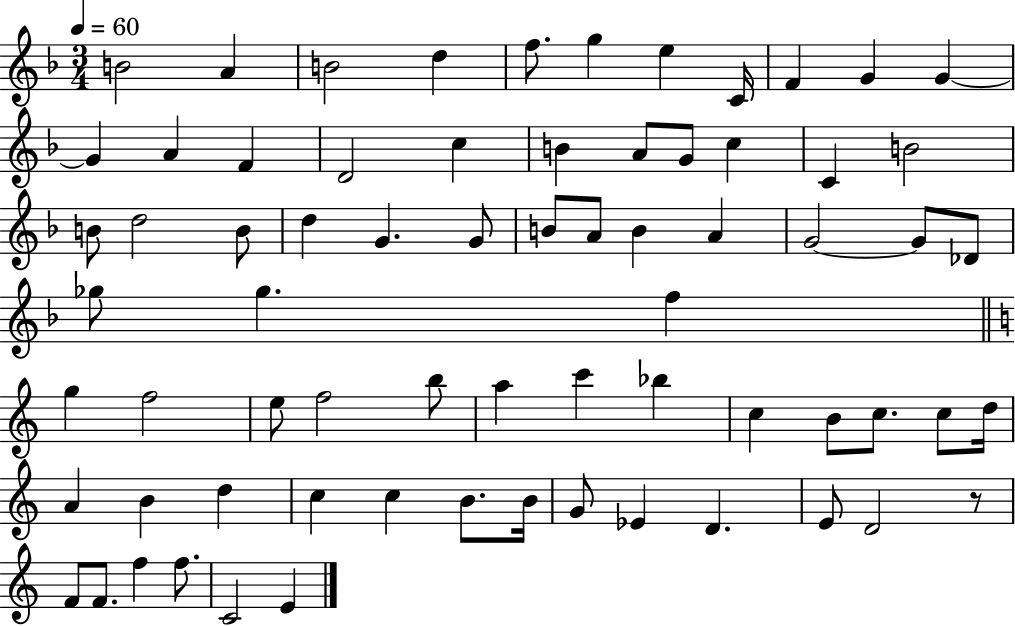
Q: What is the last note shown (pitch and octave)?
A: E4